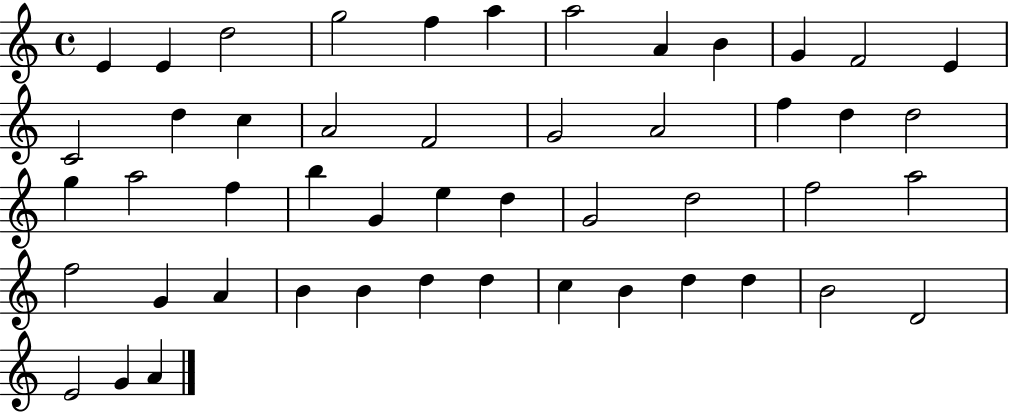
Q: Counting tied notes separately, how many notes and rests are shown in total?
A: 49